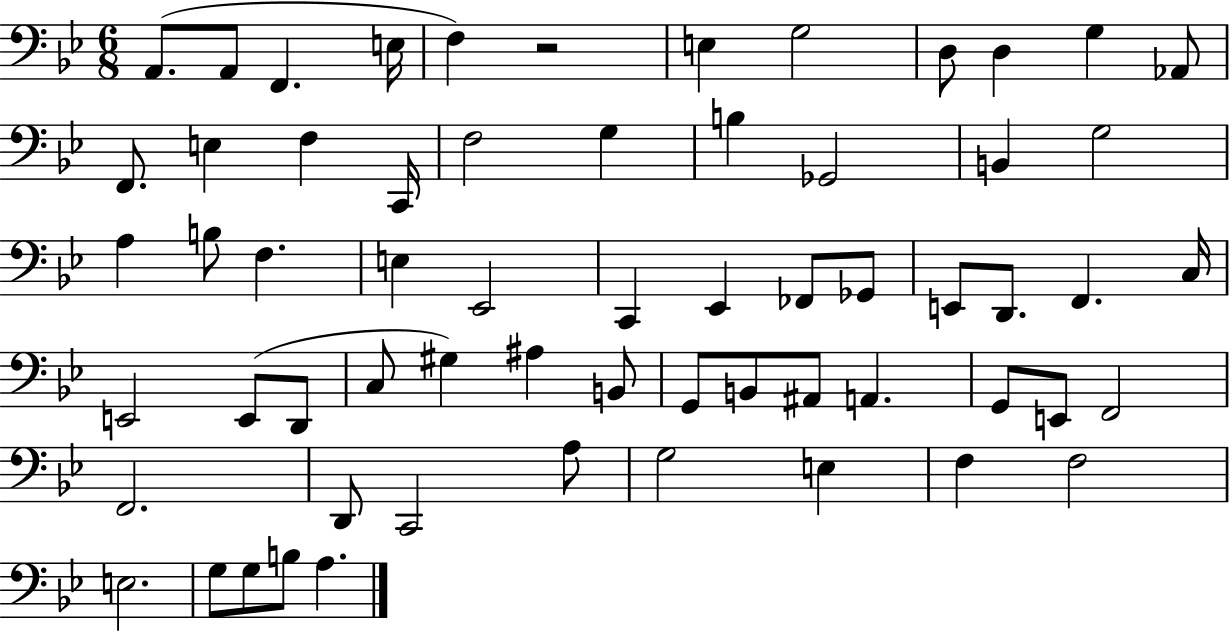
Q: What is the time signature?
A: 6/8